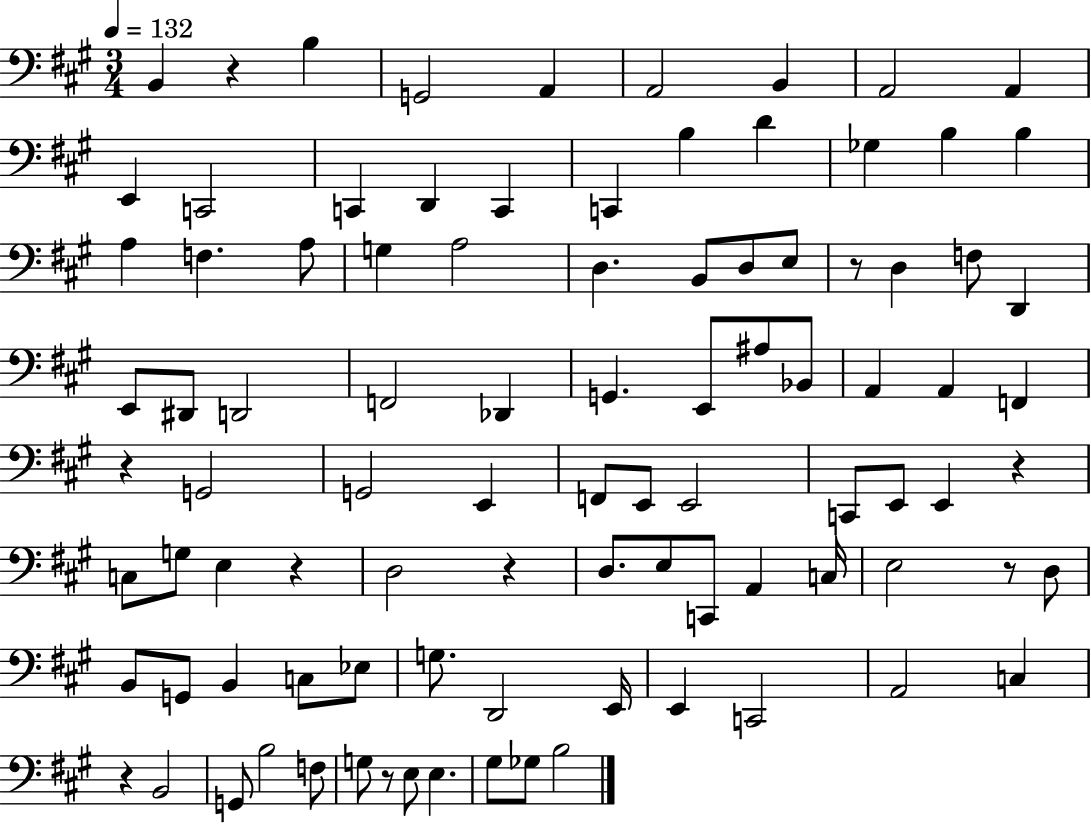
X:1
T:
M:3/4
L:1/8
Q:1/4=132
K:A clef=bass
B,,2 z2 B,2 | =G,,4 A,,2 | A,,4 B,,2 | A,,4 A,,2 |
E,,2 =C,,4 | =C,,2 D,,2 =C,,2 | =C,,2 B,2 D2 | _G,2 B,2 B,2 |
A,2 =F,3 A, | =G,2 A,4 | D,3 B,, D, E, | z D,2 =F, D,,2 |
E,, ^D,, =D,,4 | =F,,4 _D,,2 | =G,,3 E,, ^A, _B,, | A,,2 A,,2 =F,,2 |
z2 =G,,4 | =G,,4 E,,2 | =F,, E,, E,,4 | =C,, E,, E,,2 z2 |
=C, =G, E,2 z2 | D,4 z2 | D,3/2 E, =C,, A,,2 =C,/2 | E,4 z D, |
B,, =G,, B,,2 =C, _E, | =G,3/2 D,,4 E,,/2 | E,,2 =C,,4 | A,,4 =C,2 |
z2 B,,4 | =G,, B,4 =F, | =G, z E, E,3 | G, _G, B,4 |]